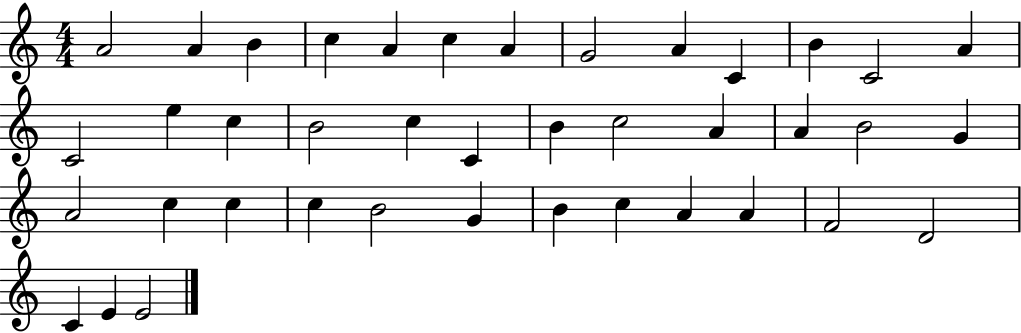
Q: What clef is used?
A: treble